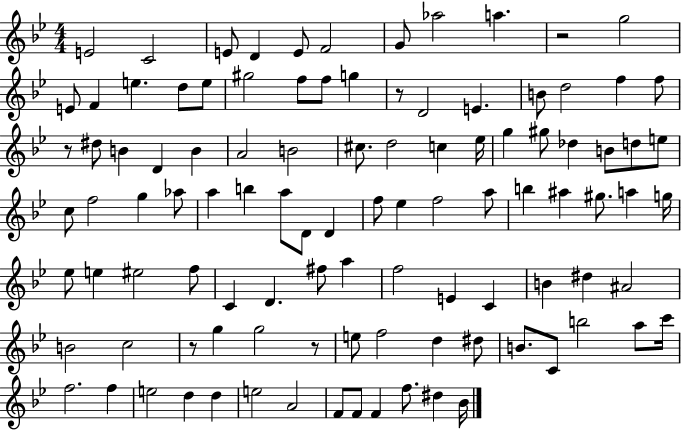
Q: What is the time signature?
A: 4/4